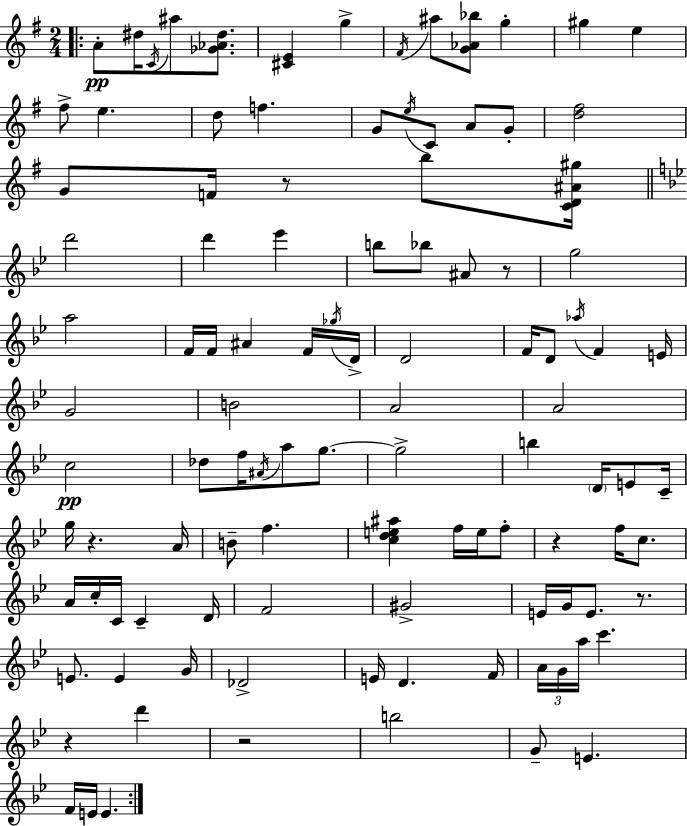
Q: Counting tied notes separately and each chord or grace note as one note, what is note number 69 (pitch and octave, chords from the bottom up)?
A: E5